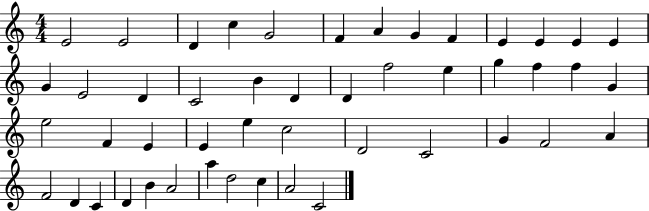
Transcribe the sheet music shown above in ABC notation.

X:1
T:
M:4/4
L:1/8
K:C
E4 E4 | D2 c2 G4 | F2 A2 G2 F2 | E2 E2 E2 E2 |
G2 E4 D2 | C4 B2 D2 | D2 f4 e2 | g2 f2 f2 G2 |
e4 F2 E2 | E2 e2 c4 | D4 C4 | G2 F4 A2 |
F4 D2 C2 | D2 B2 A4 | a2 d4 c2 | A4 C4 |]